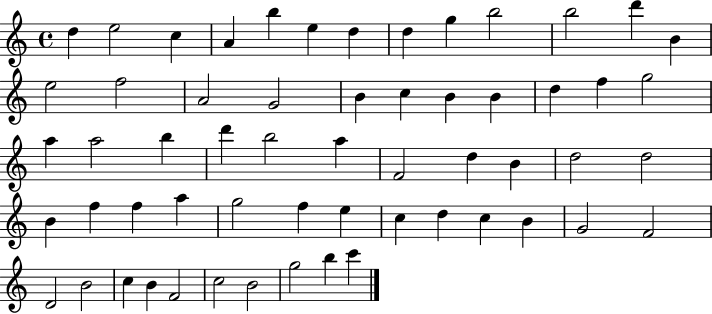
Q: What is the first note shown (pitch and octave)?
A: D5